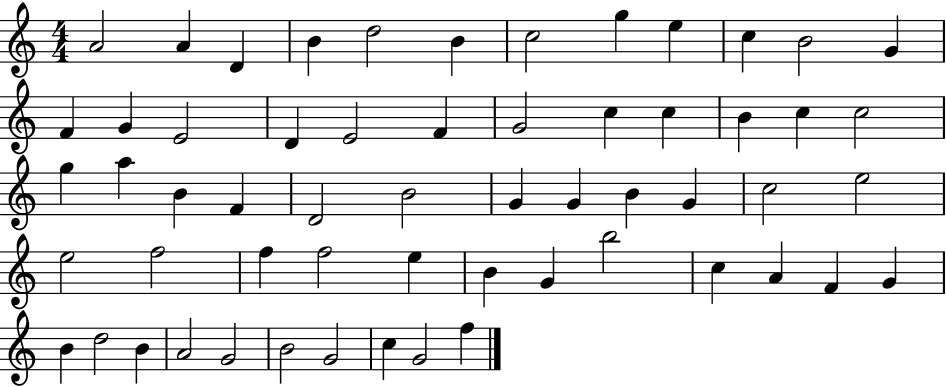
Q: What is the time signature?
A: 4/4